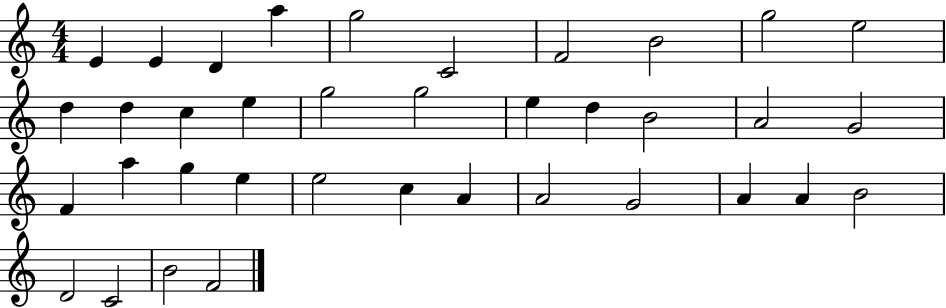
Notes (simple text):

E4/q E4/q D4/q A5/q G5/h C4/h F4/h B4/h G5/h E5/h D5/q D5/q C5/q E5/q G5/h G5/h E5/q D5/q B4/h A4/h G4/h F4/q A5/q G5/q E5/q E5/h C5/q A4/q A4/h G4/h A4/q A4/q B4/h D4/h C4/h B4/h F4/h